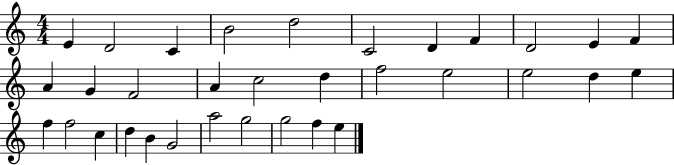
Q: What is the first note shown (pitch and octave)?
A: E4